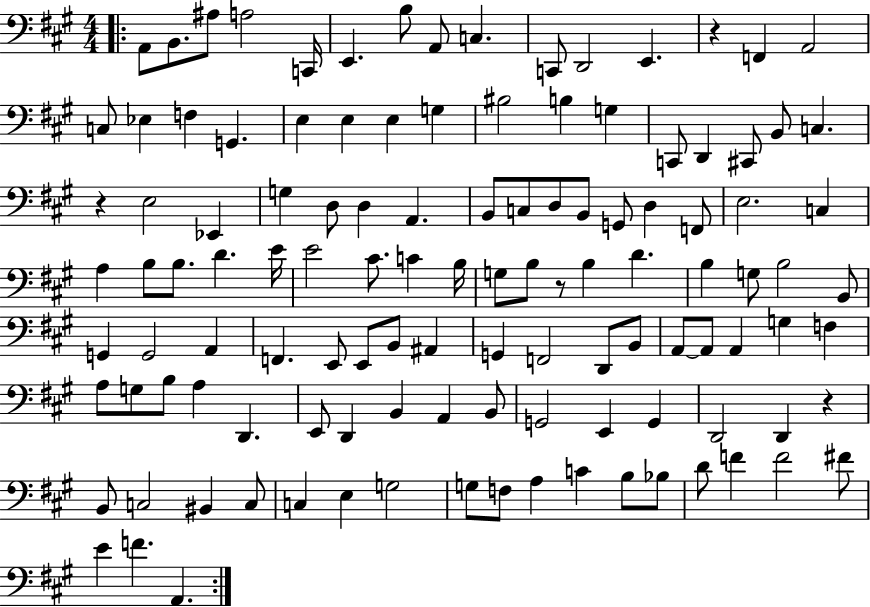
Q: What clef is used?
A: bass